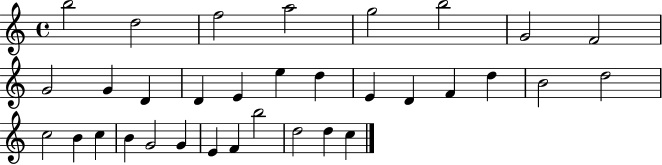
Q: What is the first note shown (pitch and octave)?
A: B5